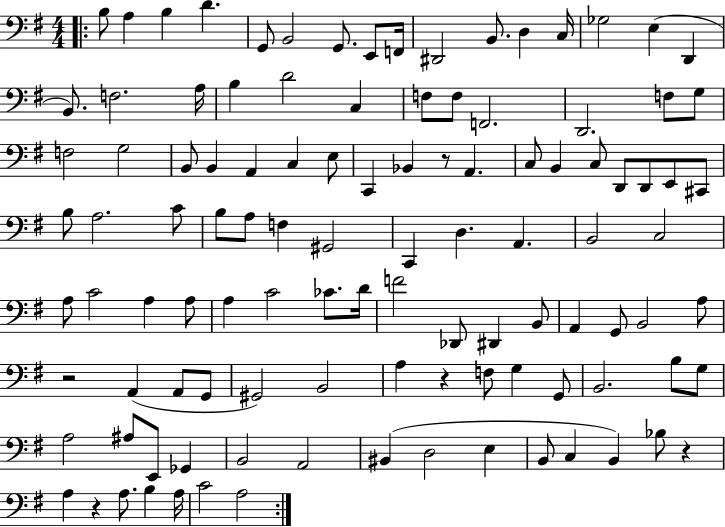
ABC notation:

X:1
T:
M:4/4
L:1/8
K:G clef=bass
|: B, A,2 B,2 D3 | G,, B,,4 G,,3/2 E,, =F,,/2 | ^D,,4 B,,3/2 =D,2 C,/2 | _G,4 (E,2 D,,2 |
B,,3/2) =F,6 A,/2 | B,2 D4 C,2 | =F, =F, =F,,6 | D,,6 =F, G, |
=F,4 G,4 | B,, B,,2 A,,2 C,2 E, | C,,2 _B,,2 z A,,3 | C, B,,2 C, D,, D,, E,, ^C,, |
B, A,6 C | B, A, =F,2 ^G,,4 | C,,2 D,3 A,,3 | B,,4 C,4 |
A, C4 A,2 A, | A,2 C4 _C3/2 D/2 | =F4 _D,, ^D,,2 B,, | A,,2 G,, B,,4 A, |
z4 (A,,2 A,, G,, | ^G,,4) B,,4 | A,2 z2 =F, G,2 G,, | B,,6 B, G, |
A,4 ^A, E,, _G,,2 | B,,4 A,,4 | (^B,,2 D,4 E,2 | B,, C,2 B,,2) _B, z2 |
A,2 z2 A,3/2 B,2 A,/2 | C4 A,4 :|